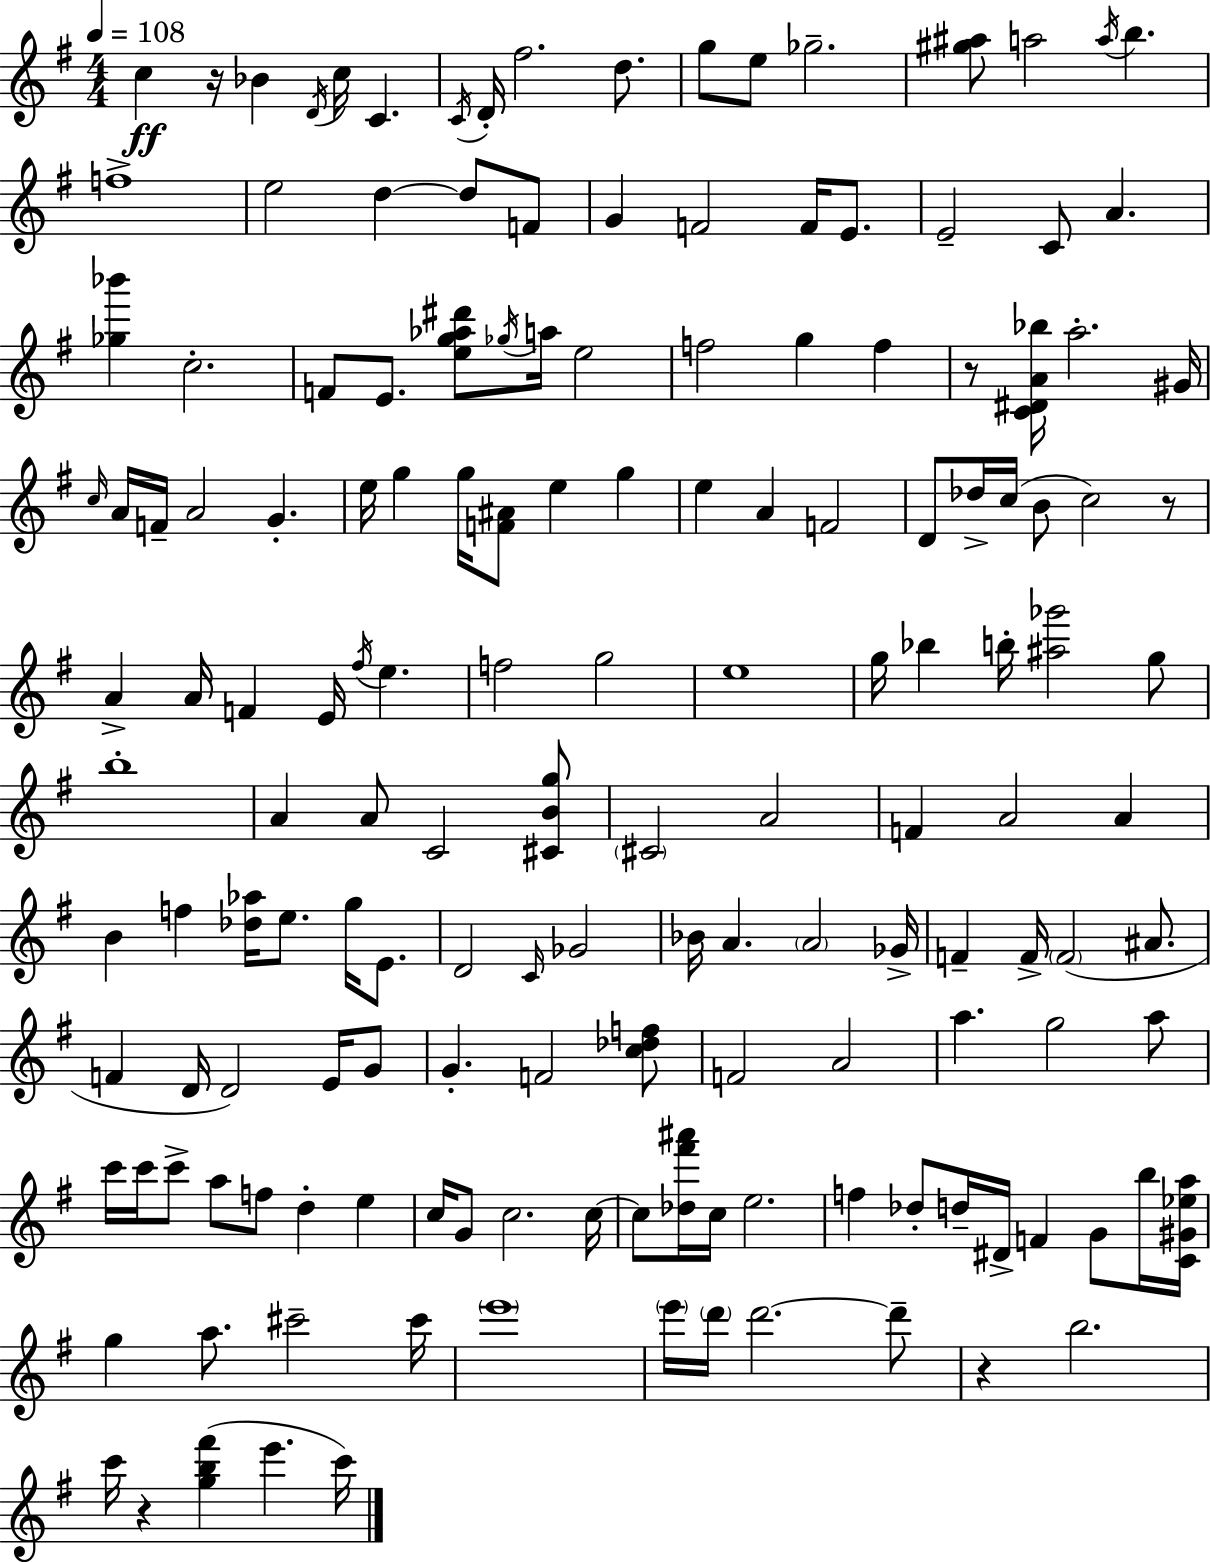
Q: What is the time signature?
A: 4/4